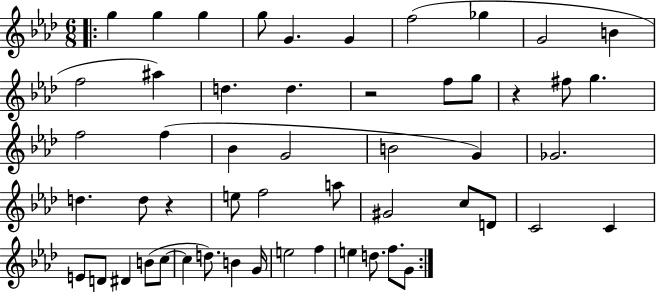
X:1
T:
M:6/8
L:1/8
K:Ab
|: g2 g2 g2 | g G3 G2 | (f4 _g2 | G4 =B2 |
f4 ^a2) | =d3 =d3 | z4 f g | z2 ^f g3 |
f4 (f2 | B2 G4 | =B4 G2) | _G6 |
=d3 =d z2 | =e f4 =a | ^G4 c =D | C4 C2 |
=E =D ^D2 (=B c- | c2 =d3/2) =B2 G/2 | =e4 f2 | =e2 =d3/2 f3/2 G :|